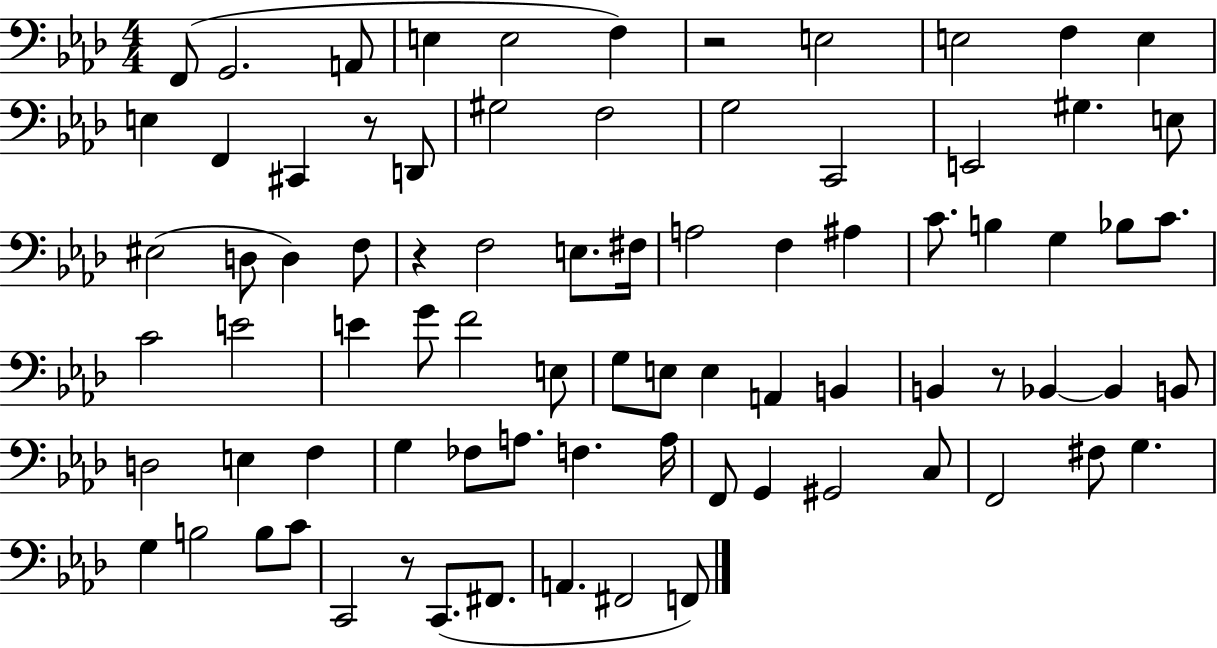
X:1
T:
M:4/4
L:1/8
K:Ab clef=bass
(F,, G,,6 =A,, | =E,2 =E,4 F,2) | z4 =E,4 | =E,4 F,2 =E,2 |
=E,2 F,,2 ^C,,2 z =D,, | ^G,4 F,4 | G,4 C,,4 | =E,,4 ^G,3 =E, |
(^E,4 =D, =D,2) F, | z2 F,4 =E,3/2 ^F,/2 | =A,4 F,2 ^A,2 | C3/2 =B,2 G,2 _B, C3/2 |
C4 =E4 | =E2 G F4 =E, | G, =E, =E,2 =A,,2 =B,,2 | =B,,2 z _B,,2- _B,,2 =B,, |
=D,4 =E,2 F,2 | G,2 _F, =A,3/2 =F,3 =A,/2 | F,, G,,2 ^G,,4 C, | F,,4 ^F, G,3 |
G,2 =B,4 =B, C | C,,4 z (C,,3/2 ^F,,3/2 | =A,,3 ^F,,4 =F,,) |]